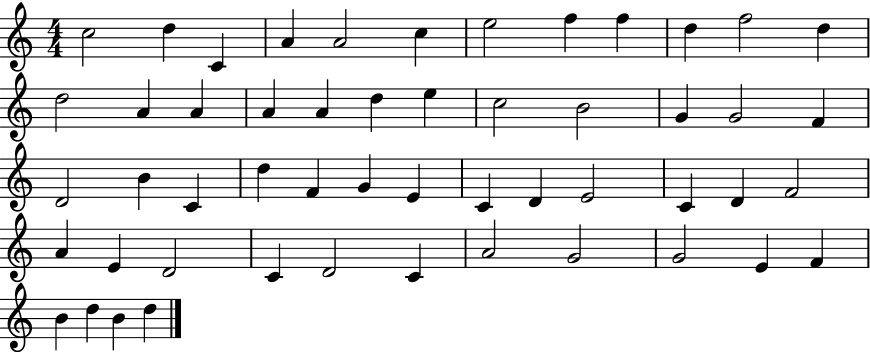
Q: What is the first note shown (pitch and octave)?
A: C5